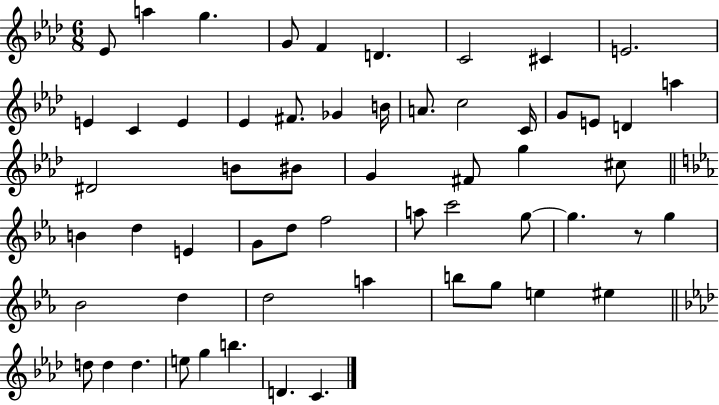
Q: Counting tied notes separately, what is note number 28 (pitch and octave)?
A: F#4